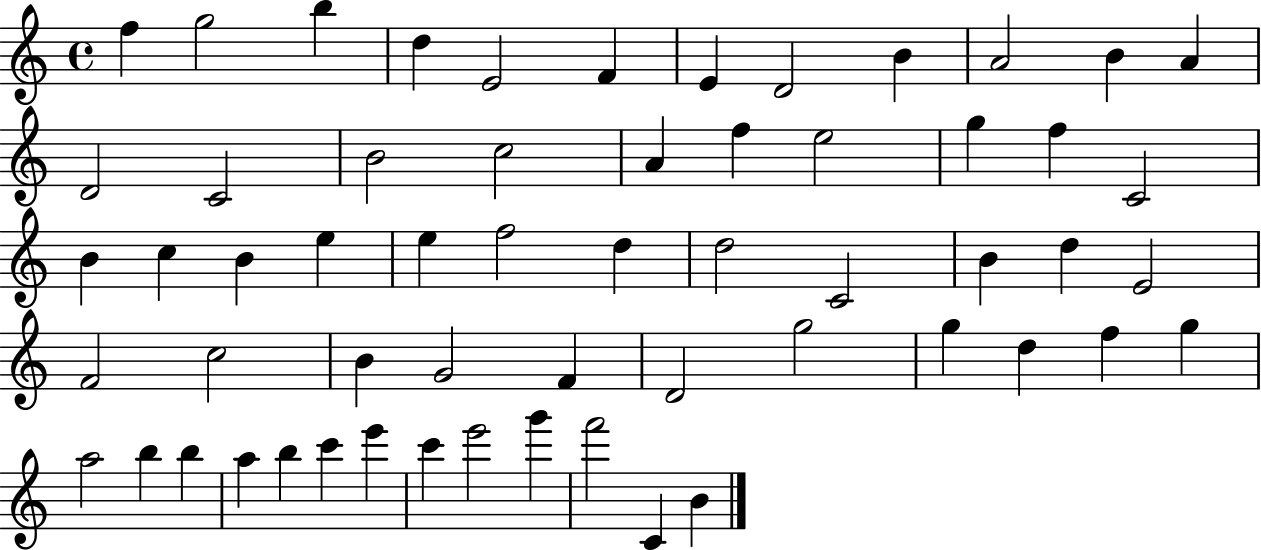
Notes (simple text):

F5/q G5/h B5/q D5/q E4/h F4/q E4/q D4/h B4/q A4/h B4/q A4/q D4/h C4/h B4/h C5/h A4/q F5/q E5/h G5/q F5/q C4/h B4/q C5/q B4/q E5/q E5/q F5/h D5/q D5/h C4/h B4/q D5/q E4/h F4/h C5/h B4/q G4/h F4/q D4/h G5/h G5/q D5/q F5/q G5/q A5/h B5/q B5/q A5/q B5/q C6/q E6/q C6/q E6/h G6/q F6/h C4/q B4/q